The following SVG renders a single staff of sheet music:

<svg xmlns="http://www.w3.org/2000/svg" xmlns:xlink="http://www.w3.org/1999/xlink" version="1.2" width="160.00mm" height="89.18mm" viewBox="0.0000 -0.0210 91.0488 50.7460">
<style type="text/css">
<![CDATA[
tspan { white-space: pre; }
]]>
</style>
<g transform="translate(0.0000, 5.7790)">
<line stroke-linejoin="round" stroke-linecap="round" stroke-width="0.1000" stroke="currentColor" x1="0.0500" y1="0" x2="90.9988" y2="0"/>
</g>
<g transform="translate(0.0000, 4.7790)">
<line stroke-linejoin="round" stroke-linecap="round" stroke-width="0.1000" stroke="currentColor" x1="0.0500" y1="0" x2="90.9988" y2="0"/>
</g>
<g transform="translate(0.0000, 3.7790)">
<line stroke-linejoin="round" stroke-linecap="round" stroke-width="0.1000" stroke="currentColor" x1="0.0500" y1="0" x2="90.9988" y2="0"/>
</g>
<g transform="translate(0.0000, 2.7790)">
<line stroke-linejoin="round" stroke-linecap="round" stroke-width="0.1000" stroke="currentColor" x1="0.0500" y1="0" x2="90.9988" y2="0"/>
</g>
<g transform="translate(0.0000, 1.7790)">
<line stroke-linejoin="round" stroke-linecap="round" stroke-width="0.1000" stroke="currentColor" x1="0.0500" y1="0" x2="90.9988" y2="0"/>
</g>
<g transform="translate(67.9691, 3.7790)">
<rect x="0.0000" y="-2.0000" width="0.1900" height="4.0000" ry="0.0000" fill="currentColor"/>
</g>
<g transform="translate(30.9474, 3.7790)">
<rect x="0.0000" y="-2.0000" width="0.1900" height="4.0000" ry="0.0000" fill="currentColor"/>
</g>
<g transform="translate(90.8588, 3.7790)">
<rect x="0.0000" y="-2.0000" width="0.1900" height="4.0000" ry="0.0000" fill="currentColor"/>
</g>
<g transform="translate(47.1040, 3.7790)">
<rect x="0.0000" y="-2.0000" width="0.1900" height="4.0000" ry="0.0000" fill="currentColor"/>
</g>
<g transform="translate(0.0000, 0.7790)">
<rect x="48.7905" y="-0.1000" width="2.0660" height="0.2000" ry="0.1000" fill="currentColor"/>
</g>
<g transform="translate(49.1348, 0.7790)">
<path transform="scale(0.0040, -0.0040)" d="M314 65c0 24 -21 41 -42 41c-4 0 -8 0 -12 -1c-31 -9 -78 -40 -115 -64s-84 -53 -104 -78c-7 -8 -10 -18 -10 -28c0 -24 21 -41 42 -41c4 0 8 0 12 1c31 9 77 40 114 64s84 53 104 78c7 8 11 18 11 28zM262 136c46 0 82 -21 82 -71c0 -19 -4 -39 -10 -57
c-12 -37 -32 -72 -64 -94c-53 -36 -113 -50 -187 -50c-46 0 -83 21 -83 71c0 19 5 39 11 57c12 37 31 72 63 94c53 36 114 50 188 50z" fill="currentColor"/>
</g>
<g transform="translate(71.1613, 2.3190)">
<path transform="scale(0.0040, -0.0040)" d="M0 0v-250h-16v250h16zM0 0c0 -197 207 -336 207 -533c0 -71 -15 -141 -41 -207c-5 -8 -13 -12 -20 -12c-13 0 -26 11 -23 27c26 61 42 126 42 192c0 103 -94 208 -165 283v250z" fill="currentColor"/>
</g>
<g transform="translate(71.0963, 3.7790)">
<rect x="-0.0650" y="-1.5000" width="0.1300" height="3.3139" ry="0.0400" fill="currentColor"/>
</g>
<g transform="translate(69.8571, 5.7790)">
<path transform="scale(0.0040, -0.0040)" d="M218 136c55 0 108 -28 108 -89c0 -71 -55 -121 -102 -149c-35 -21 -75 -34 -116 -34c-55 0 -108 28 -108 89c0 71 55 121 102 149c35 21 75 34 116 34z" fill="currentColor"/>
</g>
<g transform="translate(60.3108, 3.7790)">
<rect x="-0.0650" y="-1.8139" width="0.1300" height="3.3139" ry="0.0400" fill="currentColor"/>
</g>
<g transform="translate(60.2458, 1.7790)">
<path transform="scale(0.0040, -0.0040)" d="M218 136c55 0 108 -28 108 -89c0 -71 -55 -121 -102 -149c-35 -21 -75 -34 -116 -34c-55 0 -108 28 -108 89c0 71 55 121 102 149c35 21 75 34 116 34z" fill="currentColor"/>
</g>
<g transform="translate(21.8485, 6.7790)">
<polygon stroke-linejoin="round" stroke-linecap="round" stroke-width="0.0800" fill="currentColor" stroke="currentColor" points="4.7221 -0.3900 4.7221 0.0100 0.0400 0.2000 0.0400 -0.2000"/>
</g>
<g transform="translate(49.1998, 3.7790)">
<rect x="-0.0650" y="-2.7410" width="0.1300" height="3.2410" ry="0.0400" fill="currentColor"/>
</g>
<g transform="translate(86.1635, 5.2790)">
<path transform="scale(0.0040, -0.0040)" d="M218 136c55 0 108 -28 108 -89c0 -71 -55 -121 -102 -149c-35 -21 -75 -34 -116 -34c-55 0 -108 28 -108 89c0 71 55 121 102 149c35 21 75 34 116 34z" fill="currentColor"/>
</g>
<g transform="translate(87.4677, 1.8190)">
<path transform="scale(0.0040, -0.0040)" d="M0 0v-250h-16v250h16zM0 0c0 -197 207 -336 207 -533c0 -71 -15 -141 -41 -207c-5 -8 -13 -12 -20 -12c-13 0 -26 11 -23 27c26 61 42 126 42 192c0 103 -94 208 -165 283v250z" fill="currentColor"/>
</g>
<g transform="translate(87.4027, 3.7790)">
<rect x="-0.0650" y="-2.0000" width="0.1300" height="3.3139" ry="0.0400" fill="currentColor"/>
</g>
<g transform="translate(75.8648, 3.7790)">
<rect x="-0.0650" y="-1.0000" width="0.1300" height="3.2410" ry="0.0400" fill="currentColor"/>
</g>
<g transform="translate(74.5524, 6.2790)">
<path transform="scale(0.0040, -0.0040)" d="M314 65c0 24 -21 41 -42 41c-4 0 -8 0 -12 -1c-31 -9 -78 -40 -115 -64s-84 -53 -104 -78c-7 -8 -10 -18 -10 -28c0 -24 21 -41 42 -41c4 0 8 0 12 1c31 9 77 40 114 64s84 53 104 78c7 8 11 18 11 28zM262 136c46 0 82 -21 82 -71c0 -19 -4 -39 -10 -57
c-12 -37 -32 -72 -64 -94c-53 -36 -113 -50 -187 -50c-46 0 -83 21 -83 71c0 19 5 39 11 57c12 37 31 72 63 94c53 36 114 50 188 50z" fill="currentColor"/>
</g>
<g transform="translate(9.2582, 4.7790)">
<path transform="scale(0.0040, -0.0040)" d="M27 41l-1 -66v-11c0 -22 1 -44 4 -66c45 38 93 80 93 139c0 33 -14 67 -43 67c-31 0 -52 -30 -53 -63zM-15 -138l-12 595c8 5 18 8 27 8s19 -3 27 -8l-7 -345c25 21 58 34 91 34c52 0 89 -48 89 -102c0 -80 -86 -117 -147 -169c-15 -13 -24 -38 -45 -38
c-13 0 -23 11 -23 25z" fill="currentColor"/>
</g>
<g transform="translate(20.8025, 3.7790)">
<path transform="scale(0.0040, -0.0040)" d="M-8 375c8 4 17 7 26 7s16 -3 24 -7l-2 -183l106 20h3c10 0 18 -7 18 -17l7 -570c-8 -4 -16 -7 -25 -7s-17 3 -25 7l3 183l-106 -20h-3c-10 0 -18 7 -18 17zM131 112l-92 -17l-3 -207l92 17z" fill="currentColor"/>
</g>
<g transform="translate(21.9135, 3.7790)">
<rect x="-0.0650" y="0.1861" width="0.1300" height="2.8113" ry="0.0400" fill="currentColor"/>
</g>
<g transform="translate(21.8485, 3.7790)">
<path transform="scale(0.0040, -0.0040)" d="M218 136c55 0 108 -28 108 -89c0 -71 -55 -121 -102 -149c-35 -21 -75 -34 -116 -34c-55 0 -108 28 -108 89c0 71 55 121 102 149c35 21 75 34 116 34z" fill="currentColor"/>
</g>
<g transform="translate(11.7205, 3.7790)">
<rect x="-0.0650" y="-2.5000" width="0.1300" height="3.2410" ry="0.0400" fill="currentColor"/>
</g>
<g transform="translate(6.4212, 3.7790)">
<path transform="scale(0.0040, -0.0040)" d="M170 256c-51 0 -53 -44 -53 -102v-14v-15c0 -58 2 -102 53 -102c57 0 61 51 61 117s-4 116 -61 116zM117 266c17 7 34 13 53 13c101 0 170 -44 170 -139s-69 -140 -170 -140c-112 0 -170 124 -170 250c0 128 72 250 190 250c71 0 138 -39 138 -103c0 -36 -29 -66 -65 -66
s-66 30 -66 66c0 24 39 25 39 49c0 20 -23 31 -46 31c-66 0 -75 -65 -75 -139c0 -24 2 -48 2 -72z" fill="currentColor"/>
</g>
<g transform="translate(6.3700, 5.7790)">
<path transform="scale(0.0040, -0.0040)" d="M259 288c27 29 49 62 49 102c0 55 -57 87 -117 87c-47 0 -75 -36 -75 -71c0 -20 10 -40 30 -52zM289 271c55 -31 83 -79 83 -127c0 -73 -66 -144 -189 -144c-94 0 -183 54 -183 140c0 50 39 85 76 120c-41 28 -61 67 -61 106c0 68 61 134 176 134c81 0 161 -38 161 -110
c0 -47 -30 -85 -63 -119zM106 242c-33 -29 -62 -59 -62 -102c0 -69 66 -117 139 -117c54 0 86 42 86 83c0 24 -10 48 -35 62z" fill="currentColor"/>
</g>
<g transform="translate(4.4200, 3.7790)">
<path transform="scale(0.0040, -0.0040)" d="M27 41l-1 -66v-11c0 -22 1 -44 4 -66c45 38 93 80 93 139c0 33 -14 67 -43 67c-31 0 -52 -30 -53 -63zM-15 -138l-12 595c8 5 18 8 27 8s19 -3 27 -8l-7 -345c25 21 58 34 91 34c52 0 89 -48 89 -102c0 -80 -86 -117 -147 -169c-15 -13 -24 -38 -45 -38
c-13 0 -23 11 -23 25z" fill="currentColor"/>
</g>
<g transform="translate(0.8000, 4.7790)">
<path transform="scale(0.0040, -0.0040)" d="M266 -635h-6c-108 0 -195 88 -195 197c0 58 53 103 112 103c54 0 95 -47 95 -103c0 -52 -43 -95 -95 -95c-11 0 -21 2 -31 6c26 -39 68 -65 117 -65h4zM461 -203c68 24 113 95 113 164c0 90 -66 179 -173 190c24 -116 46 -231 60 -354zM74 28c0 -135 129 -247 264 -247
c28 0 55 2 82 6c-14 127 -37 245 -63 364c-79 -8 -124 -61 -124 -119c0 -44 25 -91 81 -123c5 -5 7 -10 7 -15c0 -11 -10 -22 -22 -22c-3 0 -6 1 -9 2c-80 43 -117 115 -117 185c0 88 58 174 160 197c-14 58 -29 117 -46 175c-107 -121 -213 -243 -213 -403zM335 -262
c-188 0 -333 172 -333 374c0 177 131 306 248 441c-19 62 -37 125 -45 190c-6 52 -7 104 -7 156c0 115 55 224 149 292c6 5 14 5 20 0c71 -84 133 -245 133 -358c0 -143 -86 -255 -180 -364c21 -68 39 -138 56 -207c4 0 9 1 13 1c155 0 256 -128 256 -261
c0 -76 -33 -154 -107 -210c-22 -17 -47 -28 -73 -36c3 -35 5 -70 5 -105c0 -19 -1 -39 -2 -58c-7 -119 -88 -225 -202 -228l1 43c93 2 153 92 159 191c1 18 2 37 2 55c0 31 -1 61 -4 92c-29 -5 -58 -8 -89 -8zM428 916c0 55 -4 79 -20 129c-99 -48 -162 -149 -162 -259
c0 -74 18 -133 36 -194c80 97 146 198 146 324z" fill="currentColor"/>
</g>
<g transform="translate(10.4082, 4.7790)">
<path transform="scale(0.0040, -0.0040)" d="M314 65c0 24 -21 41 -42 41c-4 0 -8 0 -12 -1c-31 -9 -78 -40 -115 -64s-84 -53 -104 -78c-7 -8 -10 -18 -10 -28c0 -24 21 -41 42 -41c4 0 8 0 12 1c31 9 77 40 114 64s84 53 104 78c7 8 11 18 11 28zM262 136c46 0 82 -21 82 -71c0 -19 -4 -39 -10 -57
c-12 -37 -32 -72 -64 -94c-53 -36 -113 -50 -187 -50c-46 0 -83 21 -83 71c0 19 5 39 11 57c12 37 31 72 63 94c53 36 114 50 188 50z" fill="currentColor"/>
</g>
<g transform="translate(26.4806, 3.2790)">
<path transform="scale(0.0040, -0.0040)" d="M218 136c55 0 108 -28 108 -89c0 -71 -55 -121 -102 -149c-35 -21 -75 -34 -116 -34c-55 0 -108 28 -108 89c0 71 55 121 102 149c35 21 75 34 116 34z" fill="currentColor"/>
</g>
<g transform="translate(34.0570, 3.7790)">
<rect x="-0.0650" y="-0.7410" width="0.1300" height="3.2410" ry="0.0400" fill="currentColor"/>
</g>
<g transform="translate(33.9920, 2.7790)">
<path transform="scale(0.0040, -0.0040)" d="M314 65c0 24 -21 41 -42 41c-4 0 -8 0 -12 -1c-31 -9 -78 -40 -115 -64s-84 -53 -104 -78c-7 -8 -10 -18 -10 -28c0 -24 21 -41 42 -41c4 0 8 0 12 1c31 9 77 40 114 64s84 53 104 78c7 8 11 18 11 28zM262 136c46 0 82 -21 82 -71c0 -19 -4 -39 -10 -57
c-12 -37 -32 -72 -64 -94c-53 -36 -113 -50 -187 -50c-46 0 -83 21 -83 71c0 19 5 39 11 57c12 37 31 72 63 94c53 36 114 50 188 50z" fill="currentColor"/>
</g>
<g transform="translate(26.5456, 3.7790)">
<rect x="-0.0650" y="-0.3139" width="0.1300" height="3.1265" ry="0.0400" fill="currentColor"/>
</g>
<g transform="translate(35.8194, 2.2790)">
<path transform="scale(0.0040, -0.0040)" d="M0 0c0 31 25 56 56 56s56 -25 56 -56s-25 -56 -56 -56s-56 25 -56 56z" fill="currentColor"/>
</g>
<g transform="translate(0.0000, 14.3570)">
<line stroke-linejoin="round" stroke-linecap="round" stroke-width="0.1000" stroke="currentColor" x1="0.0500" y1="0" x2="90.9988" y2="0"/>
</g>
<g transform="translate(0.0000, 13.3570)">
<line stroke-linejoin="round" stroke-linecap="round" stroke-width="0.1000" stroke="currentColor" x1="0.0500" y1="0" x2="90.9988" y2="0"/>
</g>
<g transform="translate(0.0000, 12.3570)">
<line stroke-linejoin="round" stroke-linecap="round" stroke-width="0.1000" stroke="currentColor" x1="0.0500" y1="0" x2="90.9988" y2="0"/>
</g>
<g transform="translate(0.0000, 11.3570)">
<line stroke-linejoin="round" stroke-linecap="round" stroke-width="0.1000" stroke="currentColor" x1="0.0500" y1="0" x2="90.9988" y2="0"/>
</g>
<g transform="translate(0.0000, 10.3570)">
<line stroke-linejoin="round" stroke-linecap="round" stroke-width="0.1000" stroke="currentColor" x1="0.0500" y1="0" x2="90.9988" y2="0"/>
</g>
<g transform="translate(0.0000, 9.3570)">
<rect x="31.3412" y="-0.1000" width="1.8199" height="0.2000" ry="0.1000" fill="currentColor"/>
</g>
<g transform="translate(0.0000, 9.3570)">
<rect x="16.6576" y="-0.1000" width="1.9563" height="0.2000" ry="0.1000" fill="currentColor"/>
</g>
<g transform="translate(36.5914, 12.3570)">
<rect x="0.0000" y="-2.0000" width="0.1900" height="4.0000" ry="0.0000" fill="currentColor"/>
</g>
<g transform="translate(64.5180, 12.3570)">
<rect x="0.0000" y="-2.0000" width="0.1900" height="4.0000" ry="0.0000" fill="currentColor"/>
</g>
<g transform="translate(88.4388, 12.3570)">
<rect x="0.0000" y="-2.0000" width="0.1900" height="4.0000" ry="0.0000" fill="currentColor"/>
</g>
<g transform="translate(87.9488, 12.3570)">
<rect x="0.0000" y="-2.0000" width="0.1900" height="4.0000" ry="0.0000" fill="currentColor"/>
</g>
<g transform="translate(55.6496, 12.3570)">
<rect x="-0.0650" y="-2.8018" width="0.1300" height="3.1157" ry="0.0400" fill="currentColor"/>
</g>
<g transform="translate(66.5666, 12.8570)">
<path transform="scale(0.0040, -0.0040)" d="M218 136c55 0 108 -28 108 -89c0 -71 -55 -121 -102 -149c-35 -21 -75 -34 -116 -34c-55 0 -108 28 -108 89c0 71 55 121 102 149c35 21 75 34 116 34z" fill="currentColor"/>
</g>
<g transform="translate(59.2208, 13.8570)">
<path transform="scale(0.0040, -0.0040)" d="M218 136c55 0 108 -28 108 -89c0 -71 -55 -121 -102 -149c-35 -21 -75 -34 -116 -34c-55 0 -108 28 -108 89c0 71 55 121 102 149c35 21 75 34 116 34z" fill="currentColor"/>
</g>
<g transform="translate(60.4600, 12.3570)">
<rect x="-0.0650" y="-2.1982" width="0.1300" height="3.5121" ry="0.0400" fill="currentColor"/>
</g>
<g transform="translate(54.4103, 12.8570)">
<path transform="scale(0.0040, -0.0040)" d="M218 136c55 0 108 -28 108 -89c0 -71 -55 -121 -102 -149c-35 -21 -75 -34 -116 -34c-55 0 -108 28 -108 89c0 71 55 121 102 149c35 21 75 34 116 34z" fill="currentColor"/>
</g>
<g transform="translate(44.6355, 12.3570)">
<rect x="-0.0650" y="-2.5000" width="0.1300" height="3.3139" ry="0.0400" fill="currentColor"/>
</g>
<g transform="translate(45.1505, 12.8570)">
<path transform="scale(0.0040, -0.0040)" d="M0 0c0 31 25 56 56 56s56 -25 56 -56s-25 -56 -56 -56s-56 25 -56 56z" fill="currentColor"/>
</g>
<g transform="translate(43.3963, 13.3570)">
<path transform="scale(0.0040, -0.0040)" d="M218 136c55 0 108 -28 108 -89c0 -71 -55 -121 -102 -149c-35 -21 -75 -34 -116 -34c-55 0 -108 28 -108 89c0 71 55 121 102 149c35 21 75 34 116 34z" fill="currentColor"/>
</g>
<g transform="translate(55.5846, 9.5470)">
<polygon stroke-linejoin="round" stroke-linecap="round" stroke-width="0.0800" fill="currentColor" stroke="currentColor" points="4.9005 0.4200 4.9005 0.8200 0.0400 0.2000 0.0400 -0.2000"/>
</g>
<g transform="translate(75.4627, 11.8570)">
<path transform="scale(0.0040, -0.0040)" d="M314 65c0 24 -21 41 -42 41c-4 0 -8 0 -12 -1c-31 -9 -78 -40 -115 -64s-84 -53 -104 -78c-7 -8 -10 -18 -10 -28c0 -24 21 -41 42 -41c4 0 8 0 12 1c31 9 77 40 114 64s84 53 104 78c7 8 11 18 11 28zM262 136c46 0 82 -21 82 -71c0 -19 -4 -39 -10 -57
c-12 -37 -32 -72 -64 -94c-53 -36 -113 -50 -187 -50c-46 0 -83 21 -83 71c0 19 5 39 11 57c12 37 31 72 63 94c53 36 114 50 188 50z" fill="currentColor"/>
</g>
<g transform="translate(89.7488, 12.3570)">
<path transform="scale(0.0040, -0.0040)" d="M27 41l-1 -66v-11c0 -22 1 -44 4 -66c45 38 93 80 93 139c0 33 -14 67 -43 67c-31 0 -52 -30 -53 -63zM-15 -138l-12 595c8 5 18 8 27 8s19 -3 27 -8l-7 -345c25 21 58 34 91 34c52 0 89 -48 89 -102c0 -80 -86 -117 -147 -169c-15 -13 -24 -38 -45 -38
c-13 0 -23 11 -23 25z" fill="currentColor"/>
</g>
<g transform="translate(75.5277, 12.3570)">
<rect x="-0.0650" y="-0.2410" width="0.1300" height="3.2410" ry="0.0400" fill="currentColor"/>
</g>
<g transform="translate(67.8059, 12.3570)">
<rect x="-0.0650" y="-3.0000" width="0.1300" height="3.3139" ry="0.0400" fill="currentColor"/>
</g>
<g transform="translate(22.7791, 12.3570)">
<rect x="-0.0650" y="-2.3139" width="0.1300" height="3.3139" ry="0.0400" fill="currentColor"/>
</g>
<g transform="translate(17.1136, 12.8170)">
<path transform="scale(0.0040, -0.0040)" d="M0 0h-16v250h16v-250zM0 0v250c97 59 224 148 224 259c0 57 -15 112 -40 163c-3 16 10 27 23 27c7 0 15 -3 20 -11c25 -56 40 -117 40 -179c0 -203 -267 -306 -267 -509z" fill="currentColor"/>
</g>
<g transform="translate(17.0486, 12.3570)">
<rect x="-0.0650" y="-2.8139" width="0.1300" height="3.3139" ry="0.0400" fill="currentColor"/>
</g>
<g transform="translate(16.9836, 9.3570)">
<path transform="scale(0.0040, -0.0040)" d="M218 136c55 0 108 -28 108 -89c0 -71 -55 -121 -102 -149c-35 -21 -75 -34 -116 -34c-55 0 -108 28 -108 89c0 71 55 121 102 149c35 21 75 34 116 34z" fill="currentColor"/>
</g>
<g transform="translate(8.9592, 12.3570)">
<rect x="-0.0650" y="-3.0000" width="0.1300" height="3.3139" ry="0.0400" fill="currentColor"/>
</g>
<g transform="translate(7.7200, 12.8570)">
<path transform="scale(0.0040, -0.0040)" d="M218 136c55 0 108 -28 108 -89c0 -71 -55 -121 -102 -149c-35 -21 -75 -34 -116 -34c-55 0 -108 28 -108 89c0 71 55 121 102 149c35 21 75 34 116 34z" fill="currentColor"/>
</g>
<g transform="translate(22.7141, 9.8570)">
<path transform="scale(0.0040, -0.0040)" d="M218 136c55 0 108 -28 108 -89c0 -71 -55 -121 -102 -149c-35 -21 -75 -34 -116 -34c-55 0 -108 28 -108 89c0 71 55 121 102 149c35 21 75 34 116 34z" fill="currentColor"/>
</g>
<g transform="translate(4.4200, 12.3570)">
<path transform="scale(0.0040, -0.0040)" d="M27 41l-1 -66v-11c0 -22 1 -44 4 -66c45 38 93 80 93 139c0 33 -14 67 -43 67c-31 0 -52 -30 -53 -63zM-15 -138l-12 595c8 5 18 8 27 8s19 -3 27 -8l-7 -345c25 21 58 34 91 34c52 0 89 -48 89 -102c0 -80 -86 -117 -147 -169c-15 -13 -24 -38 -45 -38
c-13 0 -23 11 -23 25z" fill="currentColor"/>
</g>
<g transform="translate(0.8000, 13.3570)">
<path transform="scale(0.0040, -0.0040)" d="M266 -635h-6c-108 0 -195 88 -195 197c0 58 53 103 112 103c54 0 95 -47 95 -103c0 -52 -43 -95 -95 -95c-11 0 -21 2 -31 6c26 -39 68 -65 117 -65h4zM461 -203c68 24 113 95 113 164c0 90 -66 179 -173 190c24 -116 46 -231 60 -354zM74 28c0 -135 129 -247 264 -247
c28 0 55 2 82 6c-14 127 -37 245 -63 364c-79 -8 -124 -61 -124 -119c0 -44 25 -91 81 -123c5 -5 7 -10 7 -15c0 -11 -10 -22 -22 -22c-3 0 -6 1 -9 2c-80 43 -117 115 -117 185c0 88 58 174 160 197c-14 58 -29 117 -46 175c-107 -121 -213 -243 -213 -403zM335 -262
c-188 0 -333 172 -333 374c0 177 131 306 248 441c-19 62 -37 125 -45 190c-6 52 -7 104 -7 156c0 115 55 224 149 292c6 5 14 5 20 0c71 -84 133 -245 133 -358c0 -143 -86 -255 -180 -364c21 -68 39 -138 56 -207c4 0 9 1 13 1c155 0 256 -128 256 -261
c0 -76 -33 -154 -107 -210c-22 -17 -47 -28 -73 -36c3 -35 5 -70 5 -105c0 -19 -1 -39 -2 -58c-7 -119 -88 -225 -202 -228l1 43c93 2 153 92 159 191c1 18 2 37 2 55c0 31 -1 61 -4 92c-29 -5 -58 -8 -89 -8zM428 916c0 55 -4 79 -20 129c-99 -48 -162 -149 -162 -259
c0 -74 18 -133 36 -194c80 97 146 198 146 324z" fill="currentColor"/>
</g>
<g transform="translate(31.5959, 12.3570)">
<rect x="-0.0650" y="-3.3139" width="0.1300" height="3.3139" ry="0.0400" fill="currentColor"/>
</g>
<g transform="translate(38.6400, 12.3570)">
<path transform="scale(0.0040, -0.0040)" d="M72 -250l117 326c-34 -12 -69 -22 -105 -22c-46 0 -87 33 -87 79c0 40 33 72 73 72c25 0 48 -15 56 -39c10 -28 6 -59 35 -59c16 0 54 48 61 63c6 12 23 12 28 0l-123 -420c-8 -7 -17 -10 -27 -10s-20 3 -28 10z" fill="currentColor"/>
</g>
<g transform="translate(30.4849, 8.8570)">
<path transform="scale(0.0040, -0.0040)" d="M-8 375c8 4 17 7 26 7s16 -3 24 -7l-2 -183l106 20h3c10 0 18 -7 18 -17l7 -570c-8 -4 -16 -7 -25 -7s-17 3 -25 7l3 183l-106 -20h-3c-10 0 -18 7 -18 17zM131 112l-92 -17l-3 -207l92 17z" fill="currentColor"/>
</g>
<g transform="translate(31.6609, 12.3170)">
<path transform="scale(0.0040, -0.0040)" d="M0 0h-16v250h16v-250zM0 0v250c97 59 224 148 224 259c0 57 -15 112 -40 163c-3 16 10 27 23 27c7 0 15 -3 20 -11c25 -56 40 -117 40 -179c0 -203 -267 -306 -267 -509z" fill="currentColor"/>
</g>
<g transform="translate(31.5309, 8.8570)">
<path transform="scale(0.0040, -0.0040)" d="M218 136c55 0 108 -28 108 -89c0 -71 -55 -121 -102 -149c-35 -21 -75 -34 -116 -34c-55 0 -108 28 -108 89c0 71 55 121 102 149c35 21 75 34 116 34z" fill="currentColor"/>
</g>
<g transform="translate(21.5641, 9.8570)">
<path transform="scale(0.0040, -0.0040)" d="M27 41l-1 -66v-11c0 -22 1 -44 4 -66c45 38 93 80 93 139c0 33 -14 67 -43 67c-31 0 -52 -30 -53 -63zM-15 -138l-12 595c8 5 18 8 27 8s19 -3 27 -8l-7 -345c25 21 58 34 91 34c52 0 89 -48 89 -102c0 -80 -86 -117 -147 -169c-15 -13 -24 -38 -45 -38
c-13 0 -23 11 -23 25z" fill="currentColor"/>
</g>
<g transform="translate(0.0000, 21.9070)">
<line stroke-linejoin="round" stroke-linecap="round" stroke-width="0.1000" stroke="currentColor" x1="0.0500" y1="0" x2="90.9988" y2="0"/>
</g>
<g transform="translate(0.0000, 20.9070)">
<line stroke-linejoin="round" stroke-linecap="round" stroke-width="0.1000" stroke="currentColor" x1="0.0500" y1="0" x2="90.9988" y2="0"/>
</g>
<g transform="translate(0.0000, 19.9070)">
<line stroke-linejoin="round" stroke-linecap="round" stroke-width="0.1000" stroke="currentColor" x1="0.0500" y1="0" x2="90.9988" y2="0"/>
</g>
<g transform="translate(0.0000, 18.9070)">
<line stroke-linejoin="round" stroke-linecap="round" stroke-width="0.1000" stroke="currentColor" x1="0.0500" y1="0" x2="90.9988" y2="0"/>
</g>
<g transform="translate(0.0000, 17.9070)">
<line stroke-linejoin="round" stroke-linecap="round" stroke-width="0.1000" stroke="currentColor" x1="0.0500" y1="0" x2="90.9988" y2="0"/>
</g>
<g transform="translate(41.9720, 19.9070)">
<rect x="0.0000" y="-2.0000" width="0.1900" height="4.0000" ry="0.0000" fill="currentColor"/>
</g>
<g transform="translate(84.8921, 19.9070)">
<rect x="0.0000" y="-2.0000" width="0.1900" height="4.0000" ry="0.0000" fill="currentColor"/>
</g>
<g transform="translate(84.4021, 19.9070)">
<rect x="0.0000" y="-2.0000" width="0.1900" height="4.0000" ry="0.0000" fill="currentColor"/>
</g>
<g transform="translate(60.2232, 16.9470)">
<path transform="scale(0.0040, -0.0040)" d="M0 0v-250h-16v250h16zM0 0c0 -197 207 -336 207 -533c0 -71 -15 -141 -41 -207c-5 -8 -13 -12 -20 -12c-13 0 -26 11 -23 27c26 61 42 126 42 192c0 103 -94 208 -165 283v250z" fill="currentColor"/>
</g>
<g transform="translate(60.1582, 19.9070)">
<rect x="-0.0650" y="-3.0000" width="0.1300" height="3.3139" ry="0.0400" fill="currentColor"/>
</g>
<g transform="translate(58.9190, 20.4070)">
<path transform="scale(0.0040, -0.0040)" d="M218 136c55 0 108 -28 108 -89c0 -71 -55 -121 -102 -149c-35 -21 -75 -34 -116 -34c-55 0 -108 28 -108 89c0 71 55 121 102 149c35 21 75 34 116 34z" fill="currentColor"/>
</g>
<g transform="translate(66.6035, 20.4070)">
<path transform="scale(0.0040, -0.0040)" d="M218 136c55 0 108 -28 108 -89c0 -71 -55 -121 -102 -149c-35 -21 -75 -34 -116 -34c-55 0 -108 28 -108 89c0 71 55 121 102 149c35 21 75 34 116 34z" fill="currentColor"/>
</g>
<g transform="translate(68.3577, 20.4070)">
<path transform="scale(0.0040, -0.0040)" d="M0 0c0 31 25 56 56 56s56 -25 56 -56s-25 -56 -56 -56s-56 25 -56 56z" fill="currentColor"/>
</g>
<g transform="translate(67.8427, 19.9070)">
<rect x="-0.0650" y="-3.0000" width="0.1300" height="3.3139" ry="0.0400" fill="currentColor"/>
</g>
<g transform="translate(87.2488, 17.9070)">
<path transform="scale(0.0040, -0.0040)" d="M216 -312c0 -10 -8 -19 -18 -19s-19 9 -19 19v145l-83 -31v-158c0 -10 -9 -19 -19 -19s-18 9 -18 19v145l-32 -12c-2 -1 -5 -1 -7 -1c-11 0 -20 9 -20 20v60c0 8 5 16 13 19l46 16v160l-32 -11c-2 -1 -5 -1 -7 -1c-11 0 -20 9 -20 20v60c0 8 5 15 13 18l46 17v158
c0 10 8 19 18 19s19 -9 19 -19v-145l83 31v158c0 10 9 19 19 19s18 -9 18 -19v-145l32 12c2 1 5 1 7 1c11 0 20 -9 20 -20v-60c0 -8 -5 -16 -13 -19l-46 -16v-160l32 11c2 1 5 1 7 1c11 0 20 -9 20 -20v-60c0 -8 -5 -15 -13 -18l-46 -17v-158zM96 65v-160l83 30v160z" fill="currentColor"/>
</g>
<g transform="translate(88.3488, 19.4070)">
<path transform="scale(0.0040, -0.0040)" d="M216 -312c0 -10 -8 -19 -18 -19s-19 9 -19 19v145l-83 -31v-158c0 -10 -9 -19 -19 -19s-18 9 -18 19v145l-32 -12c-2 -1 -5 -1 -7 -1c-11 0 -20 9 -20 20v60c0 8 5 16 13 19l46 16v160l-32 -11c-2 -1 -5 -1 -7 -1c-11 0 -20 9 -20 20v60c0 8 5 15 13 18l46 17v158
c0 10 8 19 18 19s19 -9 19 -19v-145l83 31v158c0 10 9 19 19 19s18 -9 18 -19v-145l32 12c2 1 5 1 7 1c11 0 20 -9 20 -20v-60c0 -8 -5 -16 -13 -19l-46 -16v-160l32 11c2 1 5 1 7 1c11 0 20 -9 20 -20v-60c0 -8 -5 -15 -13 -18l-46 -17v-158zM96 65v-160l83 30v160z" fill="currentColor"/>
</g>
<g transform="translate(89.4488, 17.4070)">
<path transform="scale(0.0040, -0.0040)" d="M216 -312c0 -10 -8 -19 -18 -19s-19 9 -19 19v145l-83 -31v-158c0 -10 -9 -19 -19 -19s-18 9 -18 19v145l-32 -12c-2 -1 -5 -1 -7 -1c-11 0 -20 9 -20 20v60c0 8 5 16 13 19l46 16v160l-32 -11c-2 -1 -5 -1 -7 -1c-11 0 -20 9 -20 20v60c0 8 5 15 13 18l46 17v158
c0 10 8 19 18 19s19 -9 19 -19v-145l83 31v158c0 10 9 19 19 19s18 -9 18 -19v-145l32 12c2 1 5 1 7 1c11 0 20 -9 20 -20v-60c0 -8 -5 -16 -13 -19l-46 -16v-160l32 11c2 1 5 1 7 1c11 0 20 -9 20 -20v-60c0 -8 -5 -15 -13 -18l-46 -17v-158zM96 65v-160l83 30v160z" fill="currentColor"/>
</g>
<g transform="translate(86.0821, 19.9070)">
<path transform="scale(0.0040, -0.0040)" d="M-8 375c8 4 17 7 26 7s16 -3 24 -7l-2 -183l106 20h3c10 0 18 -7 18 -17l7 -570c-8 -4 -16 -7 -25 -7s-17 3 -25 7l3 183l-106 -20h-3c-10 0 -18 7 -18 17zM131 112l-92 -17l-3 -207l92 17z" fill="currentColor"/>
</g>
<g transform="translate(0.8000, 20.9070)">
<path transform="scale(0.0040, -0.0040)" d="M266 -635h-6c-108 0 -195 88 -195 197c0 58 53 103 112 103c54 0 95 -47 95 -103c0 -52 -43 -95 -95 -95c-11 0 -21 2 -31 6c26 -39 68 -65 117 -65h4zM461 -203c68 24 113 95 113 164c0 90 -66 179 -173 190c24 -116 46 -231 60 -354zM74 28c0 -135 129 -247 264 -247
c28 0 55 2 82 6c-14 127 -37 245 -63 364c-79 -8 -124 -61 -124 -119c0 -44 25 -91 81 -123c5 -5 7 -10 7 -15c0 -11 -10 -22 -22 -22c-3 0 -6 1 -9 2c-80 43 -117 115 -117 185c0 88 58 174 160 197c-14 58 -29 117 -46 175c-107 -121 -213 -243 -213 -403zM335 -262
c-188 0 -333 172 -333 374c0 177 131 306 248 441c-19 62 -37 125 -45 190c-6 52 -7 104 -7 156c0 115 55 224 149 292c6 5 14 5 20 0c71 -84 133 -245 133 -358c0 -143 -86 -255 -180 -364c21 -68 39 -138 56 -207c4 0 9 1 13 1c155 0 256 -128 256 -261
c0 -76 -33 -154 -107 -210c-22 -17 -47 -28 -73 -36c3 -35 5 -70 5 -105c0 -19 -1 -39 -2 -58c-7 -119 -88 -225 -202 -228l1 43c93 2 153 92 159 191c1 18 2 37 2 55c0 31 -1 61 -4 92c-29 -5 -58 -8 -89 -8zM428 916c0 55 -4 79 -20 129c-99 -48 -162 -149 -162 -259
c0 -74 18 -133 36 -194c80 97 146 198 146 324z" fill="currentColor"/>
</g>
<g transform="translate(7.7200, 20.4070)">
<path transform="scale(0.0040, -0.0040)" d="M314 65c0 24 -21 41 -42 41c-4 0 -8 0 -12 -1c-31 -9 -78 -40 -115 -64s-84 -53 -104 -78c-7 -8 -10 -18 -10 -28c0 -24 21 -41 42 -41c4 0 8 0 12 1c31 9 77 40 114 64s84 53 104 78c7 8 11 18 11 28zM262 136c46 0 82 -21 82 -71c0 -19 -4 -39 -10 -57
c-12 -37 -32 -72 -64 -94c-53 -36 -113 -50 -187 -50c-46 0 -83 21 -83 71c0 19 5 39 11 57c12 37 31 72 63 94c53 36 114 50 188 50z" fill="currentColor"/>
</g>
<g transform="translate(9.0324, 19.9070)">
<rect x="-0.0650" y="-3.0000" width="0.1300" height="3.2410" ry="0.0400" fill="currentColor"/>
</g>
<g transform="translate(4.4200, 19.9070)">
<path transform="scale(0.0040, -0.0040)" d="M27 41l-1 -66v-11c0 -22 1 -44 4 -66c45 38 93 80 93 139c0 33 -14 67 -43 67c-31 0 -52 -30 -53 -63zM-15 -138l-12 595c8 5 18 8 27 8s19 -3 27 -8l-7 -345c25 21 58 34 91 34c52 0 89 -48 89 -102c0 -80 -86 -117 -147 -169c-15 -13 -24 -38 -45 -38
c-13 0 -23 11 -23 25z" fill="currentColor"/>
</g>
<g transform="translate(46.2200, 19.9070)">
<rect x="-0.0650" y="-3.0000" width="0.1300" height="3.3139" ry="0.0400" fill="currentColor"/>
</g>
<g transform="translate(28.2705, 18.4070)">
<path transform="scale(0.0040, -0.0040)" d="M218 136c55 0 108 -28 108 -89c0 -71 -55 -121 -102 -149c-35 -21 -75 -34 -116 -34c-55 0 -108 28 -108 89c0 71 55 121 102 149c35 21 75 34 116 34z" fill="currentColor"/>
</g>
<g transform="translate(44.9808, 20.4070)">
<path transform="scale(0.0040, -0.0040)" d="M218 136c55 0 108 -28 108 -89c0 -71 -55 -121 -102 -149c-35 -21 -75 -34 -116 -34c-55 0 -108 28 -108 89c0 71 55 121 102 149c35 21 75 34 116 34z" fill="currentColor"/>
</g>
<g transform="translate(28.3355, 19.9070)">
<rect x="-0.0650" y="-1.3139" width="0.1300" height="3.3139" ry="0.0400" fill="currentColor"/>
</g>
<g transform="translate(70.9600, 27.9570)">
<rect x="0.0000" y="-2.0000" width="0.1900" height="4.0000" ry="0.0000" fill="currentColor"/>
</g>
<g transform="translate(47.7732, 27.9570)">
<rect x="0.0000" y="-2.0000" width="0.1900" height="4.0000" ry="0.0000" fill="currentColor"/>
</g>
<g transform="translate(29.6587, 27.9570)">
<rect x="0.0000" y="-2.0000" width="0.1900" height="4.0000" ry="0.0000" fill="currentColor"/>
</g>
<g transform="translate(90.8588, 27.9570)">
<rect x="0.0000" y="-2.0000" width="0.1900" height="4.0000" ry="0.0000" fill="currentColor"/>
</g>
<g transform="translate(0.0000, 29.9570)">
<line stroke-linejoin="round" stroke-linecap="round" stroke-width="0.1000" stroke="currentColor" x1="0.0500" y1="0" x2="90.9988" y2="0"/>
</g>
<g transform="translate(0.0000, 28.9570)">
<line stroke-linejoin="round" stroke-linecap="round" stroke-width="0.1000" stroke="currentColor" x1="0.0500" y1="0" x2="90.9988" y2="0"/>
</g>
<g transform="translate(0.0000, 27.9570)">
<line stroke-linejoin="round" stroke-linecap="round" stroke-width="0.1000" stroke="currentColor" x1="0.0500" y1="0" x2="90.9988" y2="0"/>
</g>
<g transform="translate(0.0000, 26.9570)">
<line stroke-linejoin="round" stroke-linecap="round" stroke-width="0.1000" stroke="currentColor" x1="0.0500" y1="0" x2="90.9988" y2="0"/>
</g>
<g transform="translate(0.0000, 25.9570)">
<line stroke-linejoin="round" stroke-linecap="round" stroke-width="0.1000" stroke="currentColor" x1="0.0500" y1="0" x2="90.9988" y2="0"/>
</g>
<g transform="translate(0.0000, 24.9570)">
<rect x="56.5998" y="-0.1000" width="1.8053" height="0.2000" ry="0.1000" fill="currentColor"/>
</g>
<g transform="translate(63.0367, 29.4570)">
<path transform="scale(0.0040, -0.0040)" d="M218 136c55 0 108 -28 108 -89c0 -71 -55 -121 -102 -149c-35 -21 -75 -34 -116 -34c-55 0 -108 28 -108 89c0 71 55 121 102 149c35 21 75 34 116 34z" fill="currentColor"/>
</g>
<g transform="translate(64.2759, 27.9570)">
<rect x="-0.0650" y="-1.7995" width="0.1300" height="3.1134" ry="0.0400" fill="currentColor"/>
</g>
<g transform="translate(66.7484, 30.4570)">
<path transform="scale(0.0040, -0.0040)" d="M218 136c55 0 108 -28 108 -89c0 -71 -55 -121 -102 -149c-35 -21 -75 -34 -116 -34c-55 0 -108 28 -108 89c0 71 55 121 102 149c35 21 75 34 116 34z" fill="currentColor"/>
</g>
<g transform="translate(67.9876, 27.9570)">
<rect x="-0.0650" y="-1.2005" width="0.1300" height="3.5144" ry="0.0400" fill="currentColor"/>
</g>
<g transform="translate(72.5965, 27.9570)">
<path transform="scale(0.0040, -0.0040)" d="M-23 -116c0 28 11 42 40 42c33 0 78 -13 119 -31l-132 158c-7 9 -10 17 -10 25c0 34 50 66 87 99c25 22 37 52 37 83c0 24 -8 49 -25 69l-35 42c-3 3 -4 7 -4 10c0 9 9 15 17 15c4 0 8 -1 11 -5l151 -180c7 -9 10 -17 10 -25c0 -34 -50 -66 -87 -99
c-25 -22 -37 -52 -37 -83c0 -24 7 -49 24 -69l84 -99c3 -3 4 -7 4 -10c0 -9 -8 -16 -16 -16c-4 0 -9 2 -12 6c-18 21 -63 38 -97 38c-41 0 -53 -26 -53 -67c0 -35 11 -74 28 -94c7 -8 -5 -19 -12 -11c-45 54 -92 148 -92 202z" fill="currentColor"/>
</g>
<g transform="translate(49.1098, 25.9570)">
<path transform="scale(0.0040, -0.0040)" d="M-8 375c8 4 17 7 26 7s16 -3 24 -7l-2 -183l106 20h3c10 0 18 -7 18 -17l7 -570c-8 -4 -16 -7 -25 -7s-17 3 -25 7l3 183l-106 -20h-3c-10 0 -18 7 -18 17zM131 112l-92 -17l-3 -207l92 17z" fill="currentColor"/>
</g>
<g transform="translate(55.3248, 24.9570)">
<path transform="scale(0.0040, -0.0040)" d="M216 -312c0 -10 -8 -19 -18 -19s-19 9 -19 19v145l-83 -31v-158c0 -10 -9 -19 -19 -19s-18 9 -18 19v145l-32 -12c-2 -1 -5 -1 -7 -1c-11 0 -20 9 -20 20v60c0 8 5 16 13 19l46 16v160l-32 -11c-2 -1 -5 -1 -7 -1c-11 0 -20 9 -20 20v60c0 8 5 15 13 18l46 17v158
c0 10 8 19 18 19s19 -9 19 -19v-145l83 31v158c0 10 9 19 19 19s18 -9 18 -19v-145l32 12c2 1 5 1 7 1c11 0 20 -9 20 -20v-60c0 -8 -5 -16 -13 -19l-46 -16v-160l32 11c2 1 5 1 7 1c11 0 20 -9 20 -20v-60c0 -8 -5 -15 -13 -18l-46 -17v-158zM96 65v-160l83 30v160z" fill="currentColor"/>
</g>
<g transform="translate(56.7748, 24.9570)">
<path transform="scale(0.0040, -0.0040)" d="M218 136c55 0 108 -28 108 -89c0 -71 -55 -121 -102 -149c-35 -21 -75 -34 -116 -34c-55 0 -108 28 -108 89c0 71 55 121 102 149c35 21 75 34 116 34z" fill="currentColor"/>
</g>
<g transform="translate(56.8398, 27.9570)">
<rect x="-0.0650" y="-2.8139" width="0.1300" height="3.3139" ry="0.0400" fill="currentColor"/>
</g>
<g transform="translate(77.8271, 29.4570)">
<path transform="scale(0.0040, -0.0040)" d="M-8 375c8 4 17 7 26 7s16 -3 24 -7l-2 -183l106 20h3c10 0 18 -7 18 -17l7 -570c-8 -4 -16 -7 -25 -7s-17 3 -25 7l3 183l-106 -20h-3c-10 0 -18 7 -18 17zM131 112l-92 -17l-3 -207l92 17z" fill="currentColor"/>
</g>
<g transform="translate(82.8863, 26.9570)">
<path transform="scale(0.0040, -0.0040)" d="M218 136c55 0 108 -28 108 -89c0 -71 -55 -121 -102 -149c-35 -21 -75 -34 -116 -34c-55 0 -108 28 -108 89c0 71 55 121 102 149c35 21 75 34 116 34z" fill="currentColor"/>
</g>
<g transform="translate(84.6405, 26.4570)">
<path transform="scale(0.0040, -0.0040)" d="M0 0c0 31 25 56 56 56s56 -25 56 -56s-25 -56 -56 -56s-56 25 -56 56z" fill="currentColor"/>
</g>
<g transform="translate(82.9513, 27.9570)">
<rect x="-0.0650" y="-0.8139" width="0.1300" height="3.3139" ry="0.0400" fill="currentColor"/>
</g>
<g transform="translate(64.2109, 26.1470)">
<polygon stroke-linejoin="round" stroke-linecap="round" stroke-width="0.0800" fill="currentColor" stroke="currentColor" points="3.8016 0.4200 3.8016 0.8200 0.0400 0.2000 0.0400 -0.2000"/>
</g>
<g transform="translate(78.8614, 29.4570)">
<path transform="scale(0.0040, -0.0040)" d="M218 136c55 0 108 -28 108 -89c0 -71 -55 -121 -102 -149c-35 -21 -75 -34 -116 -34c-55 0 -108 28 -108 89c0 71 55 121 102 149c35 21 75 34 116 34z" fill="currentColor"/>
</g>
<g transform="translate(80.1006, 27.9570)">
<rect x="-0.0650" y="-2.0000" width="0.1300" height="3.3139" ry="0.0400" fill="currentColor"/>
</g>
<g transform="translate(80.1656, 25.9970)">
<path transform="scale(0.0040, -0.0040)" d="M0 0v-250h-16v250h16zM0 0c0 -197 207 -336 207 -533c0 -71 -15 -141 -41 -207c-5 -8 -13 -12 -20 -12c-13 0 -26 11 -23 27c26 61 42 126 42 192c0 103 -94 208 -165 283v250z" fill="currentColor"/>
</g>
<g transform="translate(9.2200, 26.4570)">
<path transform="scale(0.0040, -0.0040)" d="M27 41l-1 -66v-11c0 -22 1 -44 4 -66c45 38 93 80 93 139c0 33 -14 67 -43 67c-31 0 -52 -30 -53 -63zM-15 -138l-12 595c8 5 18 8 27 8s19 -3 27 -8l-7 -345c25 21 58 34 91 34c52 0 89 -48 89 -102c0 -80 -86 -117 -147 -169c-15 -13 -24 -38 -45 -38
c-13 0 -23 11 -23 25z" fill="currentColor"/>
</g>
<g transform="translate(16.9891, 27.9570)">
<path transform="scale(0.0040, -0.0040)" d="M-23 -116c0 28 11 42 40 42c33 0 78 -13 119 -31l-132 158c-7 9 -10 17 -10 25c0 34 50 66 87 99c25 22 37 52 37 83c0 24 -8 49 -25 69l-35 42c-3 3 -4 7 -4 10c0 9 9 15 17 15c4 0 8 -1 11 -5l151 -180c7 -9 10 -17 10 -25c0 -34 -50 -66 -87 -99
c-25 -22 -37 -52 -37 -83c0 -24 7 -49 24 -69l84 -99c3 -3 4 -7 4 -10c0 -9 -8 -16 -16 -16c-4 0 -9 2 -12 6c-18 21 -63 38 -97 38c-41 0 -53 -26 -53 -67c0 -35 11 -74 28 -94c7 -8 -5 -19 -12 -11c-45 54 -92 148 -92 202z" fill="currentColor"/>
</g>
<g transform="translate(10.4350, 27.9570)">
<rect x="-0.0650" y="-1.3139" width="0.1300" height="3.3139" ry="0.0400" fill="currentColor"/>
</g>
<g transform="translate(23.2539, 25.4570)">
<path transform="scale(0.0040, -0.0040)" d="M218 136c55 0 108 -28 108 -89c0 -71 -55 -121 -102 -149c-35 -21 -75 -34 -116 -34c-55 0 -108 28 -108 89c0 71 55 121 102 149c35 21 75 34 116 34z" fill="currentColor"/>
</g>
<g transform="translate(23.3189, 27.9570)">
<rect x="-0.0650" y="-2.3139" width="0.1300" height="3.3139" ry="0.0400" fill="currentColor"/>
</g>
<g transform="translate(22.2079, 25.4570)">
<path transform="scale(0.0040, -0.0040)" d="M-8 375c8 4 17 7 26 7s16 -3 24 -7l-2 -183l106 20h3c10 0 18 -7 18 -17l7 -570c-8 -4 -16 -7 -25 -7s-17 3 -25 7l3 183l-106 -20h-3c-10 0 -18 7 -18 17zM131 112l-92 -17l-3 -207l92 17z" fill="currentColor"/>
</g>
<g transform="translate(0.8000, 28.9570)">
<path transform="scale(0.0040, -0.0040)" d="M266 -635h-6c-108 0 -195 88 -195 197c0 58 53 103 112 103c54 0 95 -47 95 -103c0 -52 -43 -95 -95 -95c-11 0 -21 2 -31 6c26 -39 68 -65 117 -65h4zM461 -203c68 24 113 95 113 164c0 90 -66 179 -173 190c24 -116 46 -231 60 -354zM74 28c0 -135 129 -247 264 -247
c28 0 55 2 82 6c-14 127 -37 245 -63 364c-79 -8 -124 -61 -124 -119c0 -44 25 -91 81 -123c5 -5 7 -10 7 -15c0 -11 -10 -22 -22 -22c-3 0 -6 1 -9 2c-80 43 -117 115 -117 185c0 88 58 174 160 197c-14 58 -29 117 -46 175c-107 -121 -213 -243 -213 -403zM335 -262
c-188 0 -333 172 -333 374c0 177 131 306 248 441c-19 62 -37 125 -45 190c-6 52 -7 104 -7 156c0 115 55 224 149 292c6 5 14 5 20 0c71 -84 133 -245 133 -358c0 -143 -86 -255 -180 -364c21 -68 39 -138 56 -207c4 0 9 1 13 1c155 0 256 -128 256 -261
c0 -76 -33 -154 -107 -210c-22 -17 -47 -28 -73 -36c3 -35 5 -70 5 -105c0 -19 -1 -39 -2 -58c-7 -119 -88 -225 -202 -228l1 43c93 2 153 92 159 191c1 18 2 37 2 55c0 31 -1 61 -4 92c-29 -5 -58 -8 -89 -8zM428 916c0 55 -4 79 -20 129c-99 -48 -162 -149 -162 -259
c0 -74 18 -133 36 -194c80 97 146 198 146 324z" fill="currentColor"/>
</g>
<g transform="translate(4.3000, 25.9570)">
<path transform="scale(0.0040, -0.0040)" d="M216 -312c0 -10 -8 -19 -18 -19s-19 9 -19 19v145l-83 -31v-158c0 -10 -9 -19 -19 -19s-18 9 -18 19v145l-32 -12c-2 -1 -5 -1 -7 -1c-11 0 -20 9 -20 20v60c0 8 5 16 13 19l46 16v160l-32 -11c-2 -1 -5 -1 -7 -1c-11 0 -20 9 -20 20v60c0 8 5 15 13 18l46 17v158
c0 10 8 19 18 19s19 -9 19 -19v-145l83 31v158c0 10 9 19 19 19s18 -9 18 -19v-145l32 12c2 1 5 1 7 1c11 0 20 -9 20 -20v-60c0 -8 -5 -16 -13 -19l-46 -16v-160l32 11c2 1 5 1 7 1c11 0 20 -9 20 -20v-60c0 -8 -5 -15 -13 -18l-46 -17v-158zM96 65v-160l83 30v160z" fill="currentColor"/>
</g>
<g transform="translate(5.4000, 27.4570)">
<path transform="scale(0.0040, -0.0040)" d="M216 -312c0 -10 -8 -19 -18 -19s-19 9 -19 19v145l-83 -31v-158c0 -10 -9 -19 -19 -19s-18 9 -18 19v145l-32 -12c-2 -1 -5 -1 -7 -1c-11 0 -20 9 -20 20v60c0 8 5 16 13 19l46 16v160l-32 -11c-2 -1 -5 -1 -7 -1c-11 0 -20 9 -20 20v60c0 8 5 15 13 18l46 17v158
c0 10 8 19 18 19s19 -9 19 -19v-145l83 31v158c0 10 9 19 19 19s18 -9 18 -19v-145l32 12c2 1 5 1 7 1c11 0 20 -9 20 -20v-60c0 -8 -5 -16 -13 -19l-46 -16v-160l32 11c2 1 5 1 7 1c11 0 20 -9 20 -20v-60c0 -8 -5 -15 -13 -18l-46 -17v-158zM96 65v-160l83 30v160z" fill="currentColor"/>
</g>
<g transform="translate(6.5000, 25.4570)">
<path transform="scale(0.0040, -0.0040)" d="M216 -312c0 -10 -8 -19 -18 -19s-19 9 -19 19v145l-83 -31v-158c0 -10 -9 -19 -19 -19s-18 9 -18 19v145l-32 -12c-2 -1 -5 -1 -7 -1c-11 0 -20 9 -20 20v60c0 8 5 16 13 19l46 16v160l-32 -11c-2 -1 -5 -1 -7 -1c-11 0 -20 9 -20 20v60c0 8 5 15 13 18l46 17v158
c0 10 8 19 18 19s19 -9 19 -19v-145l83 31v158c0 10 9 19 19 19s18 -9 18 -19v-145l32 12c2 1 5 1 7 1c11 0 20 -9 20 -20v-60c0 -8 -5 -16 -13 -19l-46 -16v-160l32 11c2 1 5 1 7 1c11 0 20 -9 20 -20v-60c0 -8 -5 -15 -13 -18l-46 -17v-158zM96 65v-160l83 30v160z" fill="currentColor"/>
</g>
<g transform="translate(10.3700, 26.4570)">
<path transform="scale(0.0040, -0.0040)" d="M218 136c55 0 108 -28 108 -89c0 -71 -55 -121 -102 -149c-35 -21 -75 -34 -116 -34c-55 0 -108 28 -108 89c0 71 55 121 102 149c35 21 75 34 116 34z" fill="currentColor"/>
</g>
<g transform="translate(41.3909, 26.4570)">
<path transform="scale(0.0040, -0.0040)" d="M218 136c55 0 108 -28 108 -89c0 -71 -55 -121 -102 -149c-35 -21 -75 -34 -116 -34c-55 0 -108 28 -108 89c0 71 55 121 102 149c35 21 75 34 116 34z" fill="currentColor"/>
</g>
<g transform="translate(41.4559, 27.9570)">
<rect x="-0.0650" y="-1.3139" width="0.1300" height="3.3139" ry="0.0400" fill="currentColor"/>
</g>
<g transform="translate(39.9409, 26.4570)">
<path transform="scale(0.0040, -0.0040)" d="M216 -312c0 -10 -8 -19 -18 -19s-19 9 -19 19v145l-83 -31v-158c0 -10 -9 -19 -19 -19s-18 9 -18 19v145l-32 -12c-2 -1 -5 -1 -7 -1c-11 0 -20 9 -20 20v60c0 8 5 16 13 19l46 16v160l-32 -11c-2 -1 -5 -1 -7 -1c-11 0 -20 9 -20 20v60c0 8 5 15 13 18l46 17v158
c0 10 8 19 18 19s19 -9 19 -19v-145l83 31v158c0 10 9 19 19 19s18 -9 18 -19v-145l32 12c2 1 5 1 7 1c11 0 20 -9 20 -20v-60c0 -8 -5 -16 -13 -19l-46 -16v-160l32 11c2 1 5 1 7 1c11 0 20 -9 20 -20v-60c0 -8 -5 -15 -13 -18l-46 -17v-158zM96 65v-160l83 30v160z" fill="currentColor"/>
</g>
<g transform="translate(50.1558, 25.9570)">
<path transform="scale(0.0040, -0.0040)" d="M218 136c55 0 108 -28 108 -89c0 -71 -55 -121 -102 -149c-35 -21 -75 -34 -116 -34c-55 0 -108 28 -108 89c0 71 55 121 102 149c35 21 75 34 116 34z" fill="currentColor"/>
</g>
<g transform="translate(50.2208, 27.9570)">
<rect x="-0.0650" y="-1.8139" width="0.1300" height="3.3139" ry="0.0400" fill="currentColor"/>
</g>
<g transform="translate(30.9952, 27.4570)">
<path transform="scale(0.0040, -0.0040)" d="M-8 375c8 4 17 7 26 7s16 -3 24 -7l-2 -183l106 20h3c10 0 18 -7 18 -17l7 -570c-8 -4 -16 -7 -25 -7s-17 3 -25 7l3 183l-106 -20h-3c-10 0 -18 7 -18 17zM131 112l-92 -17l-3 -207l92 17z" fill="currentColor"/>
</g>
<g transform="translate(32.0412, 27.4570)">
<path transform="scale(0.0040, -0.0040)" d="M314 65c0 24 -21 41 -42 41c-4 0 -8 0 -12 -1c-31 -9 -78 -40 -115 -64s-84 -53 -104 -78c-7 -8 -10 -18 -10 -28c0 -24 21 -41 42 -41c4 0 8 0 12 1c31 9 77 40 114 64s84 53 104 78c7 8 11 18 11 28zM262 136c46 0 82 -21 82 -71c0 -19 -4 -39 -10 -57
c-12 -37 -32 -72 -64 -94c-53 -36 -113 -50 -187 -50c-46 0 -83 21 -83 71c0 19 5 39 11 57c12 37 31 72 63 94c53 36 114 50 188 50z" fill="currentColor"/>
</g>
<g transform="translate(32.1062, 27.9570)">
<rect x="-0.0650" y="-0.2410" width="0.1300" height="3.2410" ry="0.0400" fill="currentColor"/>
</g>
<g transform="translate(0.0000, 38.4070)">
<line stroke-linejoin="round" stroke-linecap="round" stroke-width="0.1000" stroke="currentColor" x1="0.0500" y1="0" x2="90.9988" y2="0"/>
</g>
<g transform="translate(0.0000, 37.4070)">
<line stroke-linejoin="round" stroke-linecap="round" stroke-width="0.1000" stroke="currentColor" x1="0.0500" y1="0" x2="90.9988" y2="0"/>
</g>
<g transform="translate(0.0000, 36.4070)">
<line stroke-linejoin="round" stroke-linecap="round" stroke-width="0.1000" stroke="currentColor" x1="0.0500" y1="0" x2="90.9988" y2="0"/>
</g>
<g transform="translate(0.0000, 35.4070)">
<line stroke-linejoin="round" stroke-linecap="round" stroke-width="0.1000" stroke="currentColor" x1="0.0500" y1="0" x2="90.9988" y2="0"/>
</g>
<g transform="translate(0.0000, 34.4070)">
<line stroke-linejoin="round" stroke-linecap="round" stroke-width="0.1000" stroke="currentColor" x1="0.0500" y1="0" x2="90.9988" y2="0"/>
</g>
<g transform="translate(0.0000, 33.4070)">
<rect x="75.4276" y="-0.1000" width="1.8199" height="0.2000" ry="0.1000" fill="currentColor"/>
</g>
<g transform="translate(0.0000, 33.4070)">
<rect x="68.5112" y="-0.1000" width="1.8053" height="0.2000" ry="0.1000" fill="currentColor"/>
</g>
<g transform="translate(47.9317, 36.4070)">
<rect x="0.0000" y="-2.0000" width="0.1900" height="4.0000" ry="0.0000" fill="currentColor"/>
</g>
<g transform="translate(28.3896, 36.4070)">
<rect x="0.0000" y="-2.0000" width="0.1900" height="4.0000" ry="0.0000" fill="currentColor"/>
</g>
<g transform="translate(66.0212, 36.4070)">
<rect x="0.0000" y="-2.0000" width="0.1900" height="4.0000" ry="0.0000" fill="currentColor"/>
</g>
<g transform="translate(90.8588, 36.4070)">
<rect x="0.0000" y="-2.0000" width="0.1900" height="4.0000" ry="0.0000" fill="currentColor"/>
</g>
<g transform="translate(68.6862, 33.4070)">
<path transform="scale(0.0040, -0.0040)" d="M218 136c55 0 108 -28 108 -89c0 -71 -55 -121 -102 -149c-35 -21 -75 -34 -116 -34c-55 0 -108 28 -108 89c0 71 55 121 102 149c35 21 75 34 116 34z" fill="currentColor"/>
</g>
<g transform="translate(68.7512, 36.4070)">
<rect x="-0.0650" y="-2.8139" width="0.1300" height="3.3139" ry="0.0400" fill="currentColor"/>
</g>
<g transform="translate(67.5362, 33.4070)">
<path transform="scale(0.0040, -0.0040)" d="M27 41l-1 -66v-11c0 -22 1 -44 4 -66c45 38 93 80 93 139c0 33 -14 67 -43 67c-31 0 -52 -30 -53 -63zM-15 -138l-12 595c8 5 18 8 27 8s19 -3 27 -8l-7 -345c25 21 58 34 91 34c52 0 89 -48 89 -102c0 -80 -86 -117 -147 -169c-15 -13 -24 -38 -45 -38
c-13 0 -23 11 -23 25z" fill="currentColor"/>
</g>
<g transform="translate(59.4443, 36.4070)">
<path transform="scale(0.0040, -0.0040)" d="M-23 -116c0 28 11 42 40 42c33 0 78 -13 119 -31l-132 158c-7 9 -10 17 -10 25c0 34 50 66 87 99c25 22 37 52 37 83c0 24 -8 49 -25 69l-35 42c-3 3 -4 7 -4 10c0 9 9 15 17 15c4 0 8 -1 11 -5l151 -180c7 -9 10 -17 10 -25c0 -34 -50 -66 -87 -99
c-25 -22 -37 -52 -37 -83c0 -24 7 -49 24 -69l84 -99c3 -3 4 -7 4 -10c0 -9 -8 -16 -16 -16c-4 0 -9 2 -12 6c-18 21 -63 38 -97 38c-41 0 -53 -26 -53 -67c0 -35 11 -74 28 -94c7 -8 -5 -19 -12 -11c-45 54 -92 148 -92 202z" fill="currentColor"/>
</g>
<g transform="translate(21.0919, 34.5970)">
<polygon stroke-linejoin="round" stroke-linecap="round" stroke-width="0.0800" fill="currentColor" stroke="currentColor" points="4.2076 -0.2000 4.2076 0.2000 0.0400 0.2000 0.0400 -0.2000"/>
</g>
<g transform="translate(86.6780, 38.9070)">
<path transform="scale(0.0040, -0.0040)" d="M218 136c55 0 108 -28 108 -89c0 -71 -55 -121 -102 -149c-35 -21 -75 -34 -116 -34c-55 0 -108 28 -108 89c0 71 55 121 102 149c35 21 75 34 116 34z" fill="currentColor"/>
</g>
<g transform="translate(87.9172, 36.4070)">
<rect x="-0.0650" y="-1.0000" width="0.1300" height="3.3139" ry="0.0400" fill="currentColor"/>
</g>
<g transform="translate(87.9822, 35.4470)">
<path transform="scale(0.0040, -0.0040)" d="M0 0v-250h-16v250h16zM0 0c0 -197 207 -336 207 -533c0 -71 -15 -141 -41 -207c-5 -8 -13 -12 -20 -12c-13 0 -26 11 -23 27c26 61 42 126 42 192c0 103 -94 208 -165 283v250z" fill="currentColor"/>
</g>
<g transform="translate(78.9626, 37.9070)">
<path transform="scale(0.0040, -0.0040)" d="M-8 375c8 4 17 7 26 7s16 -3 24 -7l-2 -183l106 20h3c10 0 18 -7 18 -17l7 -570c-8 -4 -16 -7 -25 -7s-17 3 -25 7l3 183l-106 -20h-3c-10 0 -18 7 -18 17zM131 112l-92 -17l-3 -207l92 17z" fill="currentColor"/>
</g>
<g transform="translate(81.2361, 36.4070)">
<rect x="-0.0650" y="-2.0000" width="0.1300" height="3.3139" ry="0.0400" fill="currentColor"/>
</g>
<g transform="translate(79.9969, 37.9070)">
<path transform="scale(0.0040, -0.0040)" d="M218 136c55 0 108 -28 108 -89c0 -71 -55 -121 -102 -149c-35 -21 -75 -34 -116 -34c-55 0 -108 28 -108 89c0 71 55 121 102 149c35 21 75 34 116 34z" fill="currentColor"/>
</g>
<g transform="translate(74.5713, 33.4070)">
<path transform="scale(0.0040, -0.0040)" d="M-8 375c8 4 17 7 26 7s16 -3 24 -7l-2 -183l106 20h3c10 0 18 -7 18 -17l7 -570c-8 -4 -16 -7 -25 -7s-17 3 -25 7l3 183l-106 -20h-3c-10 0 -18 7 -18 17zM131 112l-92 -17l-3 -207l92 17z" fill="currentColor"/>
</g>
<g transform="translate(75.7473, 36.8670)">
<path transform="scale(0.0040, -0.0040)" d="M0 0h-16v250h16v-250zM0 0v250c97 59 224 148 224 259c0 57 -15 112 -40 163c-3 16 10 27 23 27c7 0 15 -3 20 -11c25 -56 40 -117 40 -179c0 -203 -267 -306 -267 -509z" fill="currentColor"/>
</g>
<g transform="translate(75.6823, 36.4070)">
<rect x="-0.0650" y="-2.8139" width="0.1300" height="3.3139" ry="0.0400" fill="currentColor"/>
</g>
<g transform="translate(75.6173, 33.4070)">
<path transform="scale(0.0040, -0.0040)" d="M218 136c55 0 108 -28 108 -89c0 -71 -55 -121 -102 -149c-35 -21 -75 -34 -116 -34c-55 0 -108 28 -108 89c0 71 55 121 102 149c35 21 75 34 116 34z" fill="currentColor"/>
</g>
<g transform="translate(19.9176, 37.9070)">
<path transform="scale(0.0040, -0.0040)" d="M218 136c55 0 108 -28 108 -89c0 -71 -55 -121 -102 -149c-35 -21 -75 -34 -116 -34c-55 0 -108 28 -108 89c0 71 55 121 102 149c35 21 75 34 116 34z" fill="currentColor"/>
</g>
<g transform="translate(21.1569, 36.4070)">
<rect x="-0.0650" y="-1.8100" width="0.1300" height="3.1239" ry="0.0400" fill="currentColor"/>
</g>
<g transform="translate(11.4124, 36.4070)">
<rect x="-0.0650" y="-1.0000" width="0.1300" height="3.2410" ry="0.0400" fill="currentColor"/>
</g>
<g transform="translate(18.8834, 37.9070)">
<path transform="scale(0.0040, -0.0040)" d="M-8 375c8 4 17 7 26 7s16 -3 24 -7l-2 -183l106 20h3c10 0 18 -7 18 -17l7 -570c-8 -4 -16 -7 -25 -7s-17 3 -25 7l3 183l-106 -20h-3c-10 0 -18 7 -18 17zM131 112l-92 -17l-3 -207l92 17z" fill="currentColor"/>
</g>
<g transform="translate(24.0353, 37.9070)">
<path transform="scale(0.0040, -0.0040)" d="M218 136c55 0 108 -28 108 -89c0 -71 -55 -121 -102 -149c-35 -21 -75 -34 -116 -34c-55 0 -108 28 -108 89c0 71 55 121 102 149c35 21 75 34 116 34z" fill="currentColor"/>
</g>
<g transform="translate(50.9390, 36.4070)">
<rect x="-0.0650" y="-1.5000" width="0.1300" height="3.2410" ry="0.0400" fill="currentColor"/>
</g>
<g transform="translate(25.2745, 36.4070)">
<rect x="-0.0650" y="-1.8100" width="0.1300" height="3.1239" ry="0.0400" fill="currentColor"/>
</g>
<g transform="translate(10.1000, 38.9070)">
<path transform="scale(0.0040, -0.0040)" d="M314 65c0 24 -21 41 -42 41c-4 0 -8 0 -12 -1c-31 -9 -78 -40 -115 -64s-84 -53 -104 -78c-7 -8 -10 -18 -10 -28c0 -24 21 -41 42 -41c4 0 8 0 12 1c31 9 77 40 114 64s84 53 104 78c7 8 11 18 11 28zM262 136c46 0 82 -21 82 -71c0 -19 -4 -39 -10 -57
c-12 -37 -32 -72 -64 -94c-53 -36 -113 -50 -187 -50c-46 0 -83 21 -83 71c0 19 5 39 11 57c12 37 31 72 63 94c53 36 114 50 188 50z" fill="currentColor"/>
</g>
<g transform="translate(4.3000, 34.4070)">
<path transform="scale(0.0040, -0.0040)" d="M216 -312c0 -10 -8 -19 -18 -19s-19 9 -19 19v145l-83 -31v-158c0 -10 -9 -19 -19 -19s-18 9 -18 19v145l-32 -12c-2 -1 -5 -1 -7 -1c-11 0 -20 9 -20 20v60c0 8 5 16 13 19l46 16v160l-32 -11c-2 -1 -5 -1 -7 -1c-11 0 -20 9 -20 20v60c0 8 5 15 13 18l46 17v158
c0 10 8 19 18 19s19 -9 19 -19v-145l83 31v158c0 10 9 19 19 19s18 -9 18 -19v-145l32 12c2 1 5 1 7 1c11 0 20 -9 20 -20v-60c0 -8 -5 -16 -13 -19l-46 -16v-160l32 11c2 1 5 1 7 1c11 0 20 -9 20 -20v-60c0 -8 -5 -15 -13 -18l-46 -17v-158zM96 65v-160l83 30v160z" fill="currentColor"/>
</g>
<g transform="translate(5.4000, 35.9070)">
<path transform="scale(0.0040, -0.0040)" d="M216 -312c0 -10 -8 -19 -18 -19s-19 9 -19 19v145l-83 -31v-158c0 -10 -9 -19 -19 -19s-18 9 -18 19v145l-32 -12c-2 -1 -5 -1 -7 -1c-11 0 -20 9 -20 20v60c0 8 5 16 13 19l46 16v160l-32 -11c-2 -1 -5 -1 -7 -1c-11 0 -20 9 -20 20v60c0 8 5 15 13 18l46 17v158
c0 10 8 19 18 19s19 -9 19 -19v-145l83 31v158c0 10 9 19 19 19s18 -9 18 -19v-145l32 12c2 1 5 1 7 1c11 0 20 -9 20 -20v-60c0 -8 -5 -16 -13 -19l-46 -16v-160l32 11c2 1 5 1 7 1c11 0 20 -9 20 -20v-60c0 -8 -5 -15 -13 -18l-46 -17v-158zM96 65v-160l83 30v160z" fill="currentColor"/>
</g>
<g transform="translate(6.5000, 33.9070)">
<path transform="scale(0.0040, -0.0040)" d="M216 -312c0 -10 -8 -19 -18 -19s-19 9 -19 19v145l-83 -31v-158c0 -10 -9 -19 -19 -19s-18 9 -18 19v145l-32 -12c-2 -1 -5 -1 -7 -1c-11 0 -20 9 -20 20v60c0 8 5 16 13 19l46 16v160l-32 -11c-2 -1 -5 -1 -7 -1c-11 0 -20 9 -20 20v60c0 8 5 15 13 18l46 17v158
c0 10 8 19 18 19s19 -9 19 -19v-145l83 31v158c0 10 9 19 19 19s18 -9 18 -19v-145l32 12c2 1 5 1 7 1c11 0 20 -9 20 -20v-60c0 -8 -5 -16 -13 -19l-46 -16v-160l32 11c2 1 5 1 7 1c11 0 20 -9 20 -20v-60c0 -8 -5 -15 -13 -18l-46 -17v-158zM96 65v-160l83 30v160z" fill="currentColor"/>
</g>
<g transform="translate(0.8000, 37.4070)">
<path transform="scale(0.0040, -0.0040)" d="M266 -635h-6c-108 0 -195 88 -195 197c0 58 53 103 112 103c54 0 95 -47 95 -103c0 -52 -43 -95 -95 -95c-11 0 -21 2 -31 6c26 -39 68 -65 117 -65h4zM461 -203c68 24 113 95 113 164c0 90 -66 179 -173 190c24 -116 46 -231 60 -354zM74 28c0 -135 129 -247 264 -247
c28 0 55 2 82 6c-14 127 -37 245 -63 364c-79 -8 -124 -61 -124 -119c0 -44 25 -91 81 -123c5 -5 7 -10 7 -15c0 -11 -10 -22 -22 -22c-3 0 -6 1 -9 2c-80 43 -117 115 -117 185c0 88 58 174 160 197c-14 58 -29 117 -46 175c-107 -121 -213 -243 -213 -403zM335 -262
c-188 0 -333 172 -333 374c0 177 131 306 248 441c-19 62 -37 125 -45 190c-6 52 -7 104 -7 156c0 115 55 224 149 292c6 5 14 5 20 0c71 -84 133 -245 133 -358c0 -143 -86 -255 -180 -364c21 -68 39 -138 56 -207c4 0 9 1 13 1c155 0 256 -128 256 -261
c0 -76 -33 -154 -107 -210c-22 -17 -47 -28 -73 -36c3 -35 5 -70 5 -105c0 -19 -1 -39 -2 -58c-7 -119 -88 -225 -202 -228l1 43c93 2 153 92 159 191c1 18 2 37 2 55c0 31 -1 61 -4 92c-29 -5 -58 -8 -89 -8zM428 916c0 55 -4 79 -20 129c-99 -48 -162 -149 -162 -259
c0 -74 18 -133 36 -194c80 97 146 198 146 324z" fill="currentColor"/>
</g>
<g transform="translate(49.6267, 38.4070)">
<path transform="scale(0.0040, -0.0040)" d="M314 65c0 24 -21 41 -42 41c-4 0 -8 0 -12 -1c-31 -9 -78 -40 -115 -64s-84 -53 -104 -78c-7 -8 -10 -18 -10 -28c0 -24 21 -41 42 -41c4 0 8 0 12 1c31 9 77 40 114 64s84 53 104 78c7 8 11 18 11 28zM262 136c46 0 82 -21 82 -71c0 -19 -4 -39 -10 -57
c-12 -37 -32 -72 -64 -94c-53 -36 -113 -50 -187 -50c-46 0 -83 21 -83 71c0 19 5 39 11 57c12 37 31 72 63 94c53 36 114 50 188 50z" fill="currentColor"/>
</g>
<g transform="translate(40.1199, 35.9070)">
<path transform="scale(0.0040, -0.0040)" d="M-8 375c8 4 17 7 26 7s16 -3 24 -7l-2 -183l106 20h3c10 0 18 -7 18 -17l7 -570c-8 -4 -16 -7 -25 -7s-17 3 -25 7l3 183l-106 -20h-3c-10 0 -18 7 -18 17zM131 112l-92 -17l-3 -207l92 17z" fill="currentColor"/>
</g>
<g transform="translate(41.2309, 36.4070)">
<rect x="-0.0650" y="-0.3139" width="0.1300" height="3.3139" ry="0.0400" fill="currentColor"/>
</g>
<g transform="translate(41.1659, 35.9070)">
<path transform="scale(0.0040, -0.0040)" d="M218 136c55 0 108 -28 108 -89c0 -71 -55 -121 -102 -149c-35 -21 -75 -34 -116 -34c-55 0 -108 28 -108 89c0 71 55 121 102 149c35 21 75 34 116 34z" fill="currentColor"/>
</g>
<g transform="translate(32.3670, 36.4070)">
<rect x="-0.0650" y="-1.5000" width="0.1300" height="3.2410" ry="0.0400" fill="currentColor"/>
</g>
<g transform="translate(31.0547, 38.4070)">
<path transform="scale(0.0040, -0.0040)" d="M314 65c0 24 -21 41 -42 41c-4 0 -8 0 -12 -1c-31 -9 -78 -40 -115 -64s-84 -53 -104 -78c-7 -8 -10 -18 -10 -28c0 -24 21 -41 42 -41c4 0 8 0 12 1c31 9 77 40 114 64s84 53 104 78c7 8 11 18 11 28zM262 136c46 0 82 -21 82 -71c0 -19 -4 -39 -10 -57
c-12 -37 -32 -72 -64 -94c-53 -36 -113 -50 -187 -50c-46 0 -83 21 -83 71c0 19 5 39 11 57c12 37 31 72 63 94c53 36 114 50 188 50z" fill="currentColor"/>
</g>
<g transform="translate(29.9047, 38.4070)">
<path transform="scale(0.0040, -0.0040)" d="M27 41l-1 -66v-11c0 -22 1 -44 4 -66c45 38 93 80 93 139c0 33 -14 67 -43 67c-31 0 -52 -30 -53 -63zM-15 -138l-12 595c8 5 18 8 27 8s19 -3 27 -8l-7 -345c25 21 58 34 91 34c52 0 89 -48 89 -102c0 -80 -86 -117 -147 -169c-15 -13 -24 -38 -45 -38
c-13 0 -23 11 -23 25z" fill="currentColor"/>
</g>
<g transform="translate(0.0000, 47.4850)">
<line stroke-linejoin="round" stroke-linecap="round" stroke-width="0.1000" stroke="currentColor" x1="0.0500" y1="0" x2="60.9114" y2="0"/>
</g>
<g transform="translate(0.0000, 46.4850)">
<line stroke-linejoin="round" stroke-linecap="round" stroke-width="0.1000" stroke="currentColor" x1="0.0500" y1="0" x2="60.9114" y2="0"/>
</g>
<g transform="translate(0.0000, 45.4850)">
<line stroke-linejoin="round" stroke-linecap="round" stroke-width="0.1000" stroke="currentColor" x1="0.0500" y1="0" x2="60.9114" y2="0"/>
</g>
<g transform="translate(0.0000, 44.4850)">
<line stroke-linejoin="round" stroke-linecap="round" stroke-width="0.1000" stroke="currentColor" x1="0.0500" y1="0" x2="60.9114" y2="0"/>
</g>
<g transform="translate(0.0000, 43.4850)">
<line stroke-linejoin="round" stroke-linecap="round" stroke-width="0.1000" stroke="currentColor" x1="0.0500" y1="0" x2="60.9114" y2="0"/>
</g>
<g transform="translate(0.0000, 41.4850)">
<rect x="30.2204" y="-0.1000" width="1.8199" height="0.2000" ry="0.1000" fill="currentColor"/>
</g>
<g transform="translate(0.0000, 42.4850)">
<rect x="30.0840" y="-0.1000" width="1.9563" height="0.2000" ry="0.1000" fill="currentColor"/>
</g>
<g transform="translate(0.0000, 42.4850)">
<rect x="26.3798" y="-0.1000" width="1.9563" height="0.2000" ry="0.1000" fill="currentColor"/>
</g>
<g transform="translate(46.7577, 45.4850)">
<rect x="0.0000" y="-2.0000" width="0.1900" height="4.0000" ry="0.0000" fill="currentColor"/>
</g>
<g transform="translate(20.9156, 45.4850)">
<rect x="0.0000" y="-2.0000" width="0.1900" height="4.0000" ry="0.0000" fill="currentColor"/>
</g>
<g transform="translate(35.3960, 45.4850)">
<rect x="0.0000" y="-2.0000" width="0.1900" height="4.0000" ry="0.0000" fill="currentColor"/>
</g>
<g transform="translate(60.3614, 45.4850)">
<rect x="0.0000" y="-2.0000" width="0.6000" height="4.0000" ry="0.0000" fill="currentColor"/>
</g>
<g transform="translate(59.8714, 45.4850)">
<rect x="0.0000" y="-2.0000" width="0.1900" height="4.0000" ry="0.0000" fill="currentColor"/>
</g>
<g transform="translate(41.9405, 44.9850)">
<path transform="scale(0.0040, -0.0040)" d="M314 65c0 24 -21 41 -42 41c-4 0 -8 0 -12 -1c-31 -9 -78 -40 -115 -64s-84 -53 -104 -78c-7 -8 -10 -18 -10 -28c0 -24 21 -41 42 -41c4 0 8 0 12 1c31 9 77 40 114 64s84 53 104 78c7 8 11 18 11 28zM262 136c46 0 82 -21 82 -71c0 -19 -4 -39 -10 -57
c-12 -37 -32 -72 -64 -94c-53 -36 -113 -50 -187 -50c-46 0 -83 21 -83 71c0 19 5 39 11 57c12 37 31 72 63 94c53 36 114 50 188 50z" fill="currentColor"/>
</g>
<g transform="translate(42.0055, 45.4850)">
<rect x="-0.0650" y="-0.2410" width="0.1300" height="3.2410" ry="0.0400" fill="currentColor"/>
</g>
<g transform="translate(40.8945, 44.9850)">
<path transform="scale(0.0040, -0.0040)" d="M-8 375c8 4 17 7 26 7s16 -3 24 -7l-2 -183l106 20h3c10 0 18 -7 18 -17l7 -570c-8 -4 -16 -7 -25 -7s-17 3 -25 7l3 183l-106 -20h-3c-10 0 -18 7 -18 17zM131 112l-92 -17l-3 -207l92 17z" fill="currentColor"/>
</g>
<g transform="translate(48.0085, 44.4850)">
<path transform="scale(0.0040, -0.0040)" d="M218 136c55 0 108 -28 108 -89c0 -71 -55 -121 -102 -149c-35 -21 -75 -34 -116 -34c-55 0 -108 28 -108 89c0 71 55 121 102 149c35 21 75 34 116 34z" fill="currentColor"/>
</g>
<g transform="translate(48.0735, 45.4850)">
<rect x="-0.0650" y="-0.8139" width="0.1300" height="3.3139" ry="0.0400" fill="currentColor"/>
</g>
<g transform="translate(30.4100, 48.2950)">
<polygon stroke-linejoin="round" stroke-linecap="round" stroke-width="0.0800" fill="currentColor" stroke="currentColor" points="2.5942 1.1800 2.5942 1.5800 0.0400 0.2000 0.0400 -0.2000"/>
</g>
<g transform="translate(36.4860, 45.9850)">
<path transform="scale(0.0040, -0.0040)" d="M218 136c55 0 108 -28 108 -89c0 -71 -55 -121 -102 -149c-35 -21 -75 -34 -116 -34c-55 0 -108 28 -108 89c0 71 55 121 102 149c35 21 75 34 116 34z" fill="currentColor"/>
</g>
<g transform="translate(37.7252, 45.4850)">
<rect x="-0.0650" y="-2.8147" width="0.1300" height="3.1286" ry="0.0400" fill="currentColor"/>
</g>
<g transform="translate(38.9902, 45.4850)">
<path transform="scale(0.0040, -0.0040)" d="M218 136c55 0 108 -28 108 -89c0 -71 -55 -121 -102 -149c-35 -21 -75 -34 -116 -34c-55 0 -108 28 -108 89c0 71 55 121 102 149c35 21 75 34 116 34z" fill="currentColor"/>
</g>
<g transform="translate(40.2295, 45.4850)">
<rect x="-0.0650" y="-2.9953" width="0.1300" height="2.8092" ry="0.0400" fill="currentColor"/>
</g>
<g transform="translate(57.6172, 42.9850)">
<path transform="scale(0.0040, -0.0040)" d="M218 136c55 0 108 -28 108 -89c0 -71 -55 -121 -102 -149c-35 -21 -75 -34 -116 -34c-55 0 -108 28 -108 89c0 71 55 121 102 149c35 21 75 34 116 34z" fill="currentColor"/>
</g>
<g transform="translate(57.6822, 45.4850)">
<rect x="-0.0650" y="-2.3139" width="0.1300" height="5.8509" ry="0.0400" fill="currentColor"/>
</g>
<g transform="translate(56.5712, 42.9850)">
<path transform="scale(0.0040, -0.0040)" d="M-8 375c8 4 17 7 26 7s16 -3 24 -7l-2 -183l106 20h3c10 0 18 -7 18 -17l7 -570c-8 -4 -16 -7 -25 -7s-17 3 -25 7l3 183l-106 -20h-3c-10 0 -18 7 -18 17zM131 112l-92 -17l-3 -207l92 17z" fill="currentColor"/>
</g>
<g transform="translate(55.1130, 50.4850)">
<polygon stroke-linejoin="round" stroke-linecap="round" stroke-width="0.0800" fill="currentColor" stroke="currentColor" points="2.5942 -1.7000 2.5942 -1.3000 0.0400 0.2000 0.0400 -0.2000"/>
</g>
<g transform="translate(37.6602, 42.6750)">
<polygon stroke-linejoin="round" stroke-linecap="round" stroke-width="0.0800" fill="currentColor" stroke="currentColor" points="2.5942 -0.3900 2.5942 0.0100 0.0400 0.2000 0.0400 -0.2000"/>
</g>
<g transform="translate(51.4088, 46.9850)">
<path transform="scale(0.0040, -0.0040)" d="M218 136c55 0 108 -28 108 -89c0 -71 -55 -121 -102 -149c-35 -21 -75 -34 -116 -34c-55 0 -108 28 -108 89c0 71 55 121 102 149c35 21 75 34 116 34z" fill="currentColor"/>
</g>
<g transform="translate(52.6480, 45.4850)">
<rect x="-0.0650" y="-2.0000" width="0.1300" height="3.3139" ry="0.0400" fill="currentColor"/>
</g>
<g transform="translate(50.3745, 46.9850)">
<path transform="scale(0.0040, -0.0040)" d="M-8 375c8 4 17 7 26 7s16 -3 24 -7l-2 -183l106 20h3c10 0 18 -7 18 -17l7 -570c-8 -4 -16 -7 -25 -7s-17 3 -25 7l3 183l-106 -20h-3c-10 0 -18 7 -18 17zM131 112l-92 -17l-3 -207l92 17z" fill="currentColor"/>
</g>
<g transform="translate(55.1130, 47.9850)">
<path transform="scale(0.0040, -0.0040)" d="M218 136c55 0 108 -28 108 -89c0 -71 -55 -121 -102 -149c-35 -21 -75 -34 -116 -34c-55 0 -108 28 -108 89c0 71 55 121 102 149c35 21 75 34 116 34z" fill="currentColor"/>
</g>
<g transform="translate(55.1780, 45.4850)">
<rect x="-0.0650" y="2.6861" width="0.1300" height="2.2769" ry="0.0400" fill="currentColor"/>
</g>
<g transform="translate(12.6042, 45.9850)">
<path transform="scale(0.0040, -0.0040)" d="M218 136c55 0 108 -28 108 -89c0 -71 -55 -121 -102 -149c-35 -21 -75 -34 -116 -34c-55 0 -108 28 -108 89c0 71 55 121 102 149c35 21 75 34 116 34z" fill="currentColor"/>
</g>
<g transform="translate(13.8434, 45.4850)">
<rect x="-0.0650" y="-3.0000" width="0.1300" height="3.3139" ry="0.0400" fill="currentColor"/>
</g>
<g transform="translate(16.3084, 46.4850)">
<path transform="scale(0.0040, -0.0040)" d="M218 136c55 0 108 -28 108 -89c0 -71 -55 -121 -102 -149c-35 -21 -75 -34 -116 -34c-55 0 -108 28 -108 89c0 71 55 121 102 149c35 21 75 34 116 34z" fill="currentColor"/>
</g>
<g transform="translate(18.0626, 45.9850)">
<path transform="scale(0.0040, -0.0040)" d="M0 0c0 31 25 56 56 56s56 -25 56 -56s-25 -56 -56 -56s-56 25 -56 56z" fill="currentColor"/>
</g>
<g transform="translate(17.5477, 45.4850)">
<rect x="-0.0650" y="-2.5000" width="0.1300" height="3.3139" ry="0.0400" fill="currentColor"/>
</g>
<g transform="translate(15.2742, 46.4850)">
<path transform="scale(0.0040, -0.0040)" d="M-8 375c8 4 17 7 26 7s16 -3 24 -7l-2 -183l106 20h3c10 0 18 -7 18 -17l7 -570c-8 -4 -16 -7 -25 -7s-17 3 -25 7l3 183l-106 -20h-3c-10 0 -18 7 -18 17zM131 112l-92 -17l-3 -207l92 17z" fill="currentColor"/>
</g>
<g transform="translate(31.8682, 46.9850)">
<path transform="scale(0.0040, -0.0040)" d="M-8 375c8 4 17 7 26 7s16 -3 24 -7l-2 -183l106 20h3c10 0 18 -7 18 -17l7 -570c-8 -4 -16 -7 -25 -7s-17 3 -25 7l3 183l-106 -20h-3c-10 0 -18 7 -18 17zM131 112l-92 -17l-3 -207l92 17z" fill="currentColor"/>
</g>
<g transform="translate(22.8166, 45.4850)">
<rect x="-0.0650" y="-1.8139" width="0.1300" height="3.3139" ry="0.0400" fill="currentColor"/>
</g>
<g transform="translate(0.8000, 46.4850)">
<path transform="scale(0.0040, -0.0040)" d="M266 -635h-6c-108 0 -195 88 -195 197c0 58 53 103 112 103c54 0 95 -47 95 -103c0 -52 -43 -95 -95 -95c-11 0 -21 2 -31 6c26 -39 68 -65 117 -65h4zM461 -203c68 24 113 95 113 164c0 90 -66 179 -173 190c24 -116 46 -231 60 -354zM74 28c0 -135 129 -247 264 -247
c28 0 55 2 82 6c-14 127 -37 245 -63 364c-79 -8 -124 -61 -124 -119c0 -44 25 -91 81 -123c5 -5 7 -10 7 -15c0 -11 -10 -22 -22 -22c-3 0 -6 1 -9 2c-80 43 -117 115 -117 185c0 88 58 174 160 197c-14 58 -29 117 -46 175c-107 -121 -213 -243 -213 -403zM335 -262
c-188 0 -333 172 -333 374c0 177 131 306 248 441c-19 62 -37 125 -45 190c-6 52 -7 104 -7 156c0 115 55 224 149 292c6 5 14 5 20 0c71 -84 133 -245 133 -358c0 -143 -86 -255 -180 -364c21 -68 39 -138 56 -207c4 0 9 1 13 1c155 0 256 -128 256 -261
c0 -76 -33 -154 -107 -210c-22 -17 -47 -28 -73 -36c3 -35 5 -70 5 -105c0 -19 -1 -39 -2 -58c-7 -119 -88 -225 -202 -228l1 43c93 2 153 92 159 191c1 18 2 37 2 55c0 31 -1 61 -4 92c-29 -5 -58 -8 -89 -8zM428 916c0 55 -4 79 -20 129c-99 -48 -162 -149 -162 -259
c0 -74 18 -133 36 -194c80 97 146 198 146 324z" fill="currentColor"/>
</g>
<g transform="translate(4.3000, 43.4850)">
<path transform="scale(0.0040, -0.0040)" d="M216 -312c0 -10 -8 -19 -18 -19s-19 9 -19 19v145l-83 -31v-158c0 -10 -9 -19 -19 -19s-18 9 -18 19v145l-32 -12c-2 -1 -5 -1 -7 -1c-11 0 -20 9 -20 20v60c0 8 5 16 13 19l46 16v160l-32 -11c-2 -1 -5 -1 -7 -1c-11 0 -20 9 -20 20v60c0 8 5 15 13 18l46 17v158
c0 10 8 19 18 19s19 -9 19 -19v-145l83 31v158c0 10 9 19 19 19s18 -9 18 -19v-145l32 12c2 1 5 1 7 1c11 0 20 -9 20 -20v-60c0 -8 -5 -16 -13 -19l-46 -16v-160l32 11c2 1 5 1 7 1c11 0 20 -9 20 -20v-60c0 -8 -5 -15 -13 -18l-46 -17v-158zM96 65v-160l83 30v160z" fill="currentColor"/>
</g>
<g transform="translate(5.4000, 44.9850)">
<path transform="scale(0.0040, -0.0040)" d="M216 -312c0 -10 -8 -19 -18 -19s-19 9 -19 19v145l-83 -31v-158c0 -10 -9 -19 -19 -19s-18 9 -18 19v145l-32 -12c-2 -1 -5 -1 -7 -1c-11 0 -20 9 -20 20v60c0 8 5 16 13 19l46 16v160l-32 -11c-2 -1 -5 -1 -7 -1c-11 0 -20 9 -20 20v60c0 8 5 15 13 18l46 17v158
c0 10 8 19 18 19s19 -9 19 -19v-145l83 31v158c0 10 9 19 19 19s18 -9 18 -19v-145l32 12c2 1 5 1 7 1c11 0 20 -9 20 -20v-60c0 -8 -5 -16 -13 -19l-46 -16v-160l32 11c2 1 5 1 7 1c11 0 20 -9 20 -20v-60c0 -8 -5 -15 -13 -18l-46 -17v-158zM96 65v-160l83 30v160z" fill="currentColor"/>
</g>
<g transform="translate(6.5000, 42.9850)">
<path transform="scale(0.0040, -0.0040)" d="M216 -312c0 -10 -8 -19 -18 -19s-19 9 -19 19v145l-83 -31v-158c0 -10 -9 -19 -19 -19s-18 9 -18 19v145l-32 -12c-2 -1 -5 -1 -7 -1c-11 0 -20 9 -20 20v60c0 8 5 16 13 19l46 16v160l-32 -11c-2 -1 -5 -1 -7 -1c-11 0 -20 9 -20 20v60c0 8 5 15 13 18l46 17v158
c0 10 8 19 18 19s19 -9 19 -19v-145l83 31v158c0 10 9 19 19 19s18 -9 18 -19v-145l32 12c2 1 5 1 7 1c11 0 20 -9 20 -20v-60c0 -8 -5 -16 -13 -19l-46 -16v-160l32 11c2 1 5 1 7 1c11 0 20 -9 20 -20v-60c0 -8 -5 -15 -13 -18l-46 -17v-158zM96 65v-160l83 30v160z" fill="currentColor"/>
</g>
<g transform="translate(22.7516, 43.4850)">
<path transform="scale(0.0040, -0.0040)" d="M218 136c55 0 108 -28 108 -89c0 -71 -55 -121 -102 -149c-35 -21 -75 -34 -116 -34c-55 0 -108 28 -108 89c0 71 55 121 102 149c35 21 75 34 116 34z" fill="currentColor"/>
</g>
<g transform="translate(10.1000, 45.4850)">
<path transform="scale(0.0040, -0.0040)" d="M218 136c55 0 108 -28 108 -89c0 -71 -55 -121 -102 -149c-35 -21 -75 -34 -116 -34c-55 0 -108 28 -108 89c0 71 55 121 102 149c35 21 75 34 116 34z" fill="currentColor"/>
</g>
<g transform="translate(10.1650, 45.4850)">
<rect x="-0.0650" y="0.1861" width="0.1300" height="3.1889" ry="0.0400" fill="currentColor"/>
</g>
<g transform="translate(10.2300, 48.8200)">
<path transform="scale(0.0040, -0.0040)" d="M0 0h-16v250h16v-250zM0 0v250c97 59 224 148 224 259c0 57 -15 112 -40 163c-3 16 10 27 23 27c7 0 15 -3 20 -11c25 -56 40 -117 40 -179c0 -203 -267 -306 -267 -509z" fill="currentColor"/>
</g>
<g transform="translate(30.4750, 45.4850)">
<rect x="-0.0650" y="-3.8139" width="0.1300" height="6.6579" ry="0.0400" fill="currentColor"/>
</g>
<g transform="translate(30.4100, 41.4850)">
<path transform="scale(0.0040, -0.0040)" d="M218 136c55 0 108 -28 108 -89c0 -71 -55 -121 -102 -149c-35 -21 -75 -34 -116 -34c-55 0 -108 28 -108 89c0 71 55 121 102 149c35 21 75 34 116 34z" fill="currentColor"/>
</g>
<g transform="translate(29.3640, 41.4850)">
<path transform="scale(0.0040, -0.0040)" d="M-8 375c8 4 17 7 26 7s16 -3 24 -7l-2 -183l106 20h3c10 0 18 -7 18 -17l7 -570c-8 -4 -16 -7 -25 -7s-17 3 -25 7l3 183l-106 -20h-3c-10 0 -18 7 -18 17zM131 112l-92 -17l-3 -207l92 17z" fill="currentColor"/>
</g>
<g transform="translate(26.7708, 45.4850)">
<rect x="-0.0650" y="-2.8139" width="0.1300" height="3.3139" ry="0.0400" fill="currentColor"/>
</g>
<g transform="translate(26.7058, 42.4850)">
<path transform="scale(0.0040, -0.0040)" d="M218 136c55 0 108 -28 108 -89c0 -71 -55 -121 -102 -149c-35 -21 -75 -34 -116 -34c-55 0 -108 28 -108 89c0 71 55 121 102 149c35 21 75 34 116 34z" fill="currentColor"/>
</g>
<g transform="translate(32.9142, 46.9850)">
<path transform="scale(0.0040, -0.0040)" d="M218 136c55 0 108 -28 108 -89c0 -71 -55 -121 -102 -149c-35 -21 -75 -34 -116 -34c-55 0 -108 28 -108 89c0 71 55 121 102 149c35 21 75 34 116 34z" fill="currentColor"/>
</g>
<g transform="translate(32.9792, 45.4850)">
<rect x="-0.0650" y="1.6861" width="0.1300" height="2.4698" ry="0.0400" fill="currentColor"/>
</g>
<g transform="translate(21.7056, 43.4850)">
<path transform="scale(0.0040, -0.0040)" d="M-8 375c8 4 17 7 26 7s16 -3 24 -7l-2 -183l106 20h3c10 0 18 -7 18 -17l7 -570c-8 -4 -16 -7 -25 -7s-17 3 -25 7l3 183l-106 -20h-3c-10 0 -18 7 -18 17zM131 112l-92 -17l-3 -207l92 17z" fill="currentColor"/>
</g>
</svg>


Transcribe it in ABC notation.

X:1
T:
M:6/8
L:1/8
K:F
_G4 =B c | d6 | a4 f2 | E D4 F |
A2 a _g2 =b | z G3 A F | A2 c4 ||
K:Dm
A4 e2 | A2 A A3 ||
K:A
_e2 z2 =g2 | =c4 ^e2 | =f2 ^a2 ^F D | z2 =F d3 |
D4 =F =F | _E4 =c2 | E4 z2 | _a2 =a =F2 D |
B A2 =G3 | =f2 a2 =c' =F | A B =c4 | d2 =F2 D =g |]